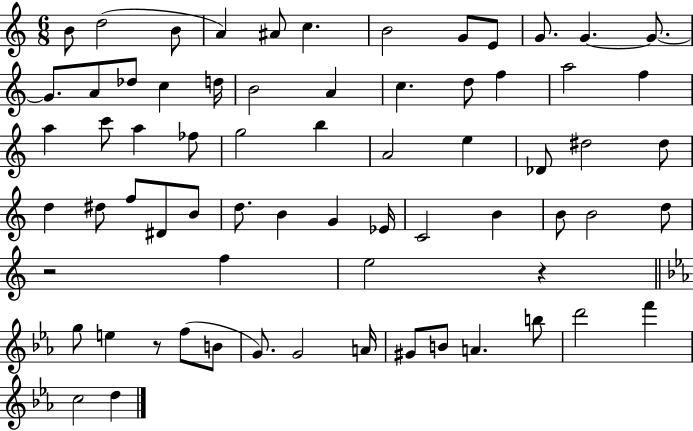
B4/e D5/h B4/e A4/q A#4/e C5/q. B4/h G4/e E4/e G4/e. G4/q. G4/e. G4/e. A4/e Db5/e C5/q D5/s B4/h A4/q C5/q. D5/e F5/q A5/h F5/q A5/q C6/e A5/q Fb5/e G5/h B5/q A4/h E5/q Db4/e D#5/h D#5/e D5/q D#5/e F5/e D#4/e B4/e D5/e. B4/q G4/q Eb4/s C4/h B4/q B4/e B4/h D5/e R/h F5/q E5/h R/q G5/e E5/q R/e F5/e B4/e G4/e. G4/h A4/s G#4/e B4/e A4/q. B5/e D6/h F6/q C5/h D5/q